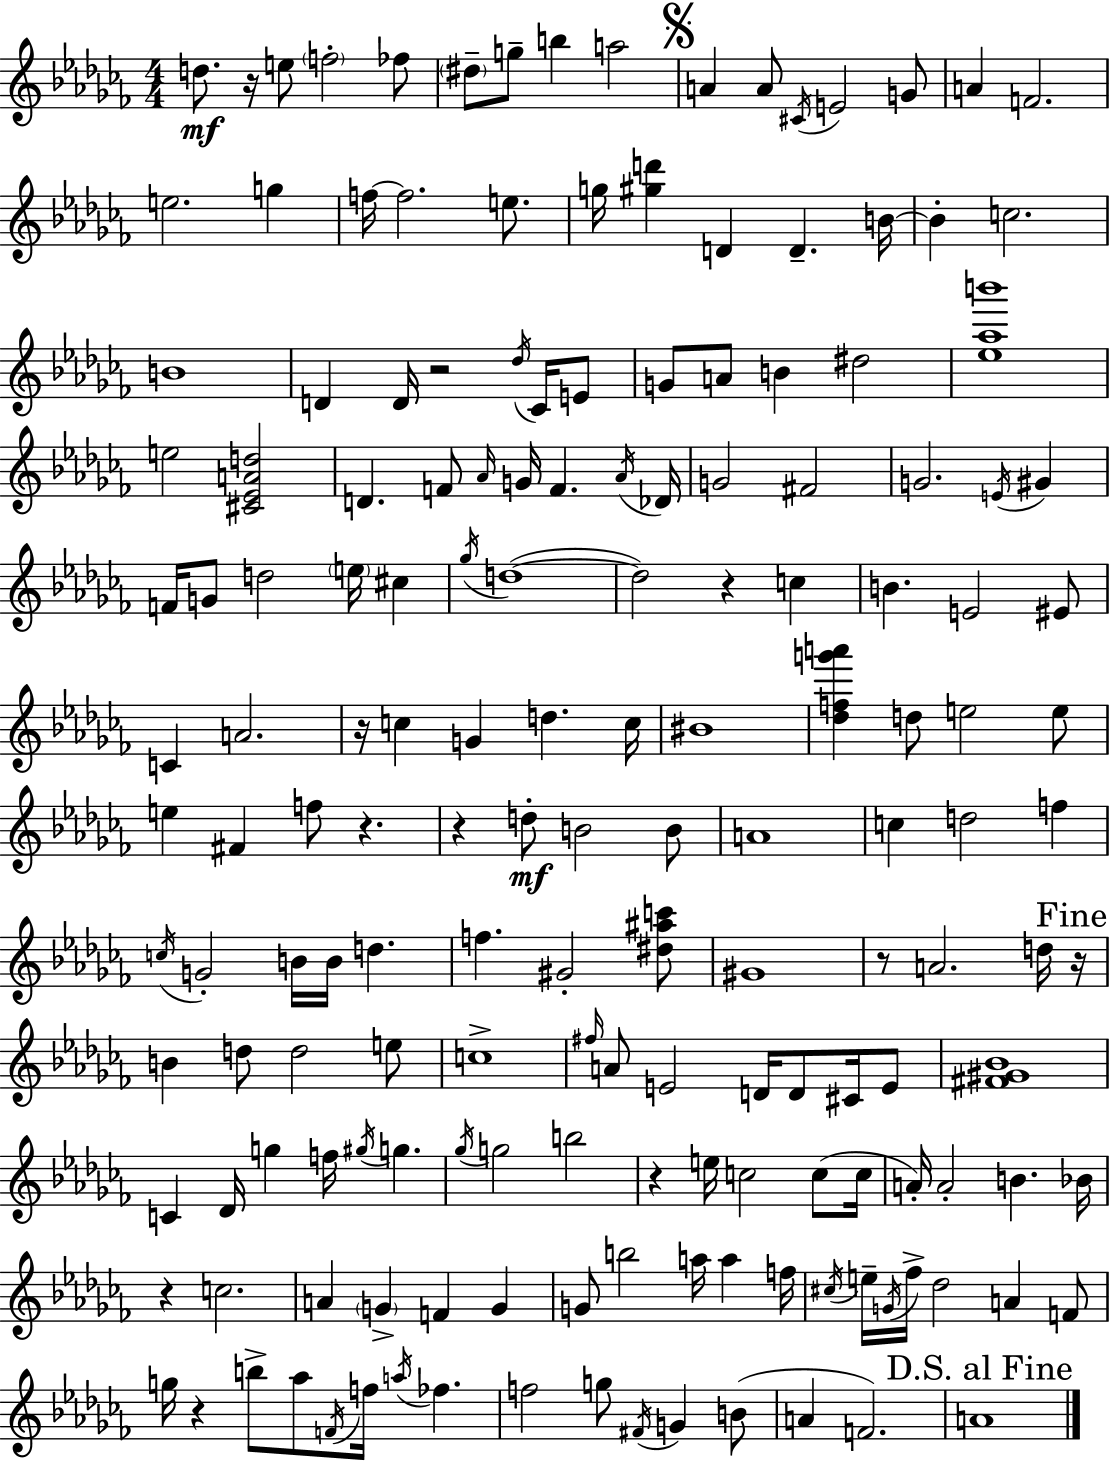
D5/e. R/s E5/e F5/h Fb5/e D#5/e G5/e B5/q A5/h A4/q A4/e {C#4/s} E4/h G4/e A4/q F4/h. E5/h. G5/q F5/s F5/h. E5/e. G5/s [G#5,D6]/q D4/q D4/q. B4/s B4/q C5/h. B4/w D4/q D4/s R/h {Db5/s} Cb4/s E4/e G4/e A4/e B4/q D#5/h [Eb5,Ab5,B6]/w E5/h [C#4,Eb4,A4,D5]/h D4/q. F4/e {Ab4/s} G4/s F4/q. {Ab4/s} Db4/s G4/h F#4/h G4/h. {E4/s} G#4/q F4/s G4/e D5/h E5/s C#5/q {Gb5/s} D5/w D5/h R/q C5/q B4/q. E4/h E#4/e C4/q A4/h. R/s C5/q G4/q D5/q. C5/s B#4/w [Db5,F5,G6,A6]/q D5/e E5/h E5/e E5/q F#4/q F5/e R/q. R/q D5/e B4/h B4/e A4/w C5/q D5/h F5/q {C5/s} G4/h B4/s B4/s D5/q. F5/q. G#4/h [D#5,A#5,C6]/e G#4/w R/e A4/h. D5/s R/s B4/q D5/e D5/h E5/e C5/w {F#5/s} A4/e E4/h D4/s D4/e C#4/s E4/e [F#4,G#4,Bb4]/w C4/q Db4/s G5/q F5/s {G#5/s} G5/q. {Gb5/s} G5/h B5/h R/q E5/s C5/h C5/e C5/s A4/s A4/h B4/q. Bb4/s R/q C5/h. A4/q G4/q F4/q G4/q G4/e B5/h A5/s A5/q F5/s {C#5/s} E5/s {G4/s} Fb5/s Db5/h A4/q F4/e G5/s R/q B5/e Ab5/e {F4/s} F5/s {A5/s} Fb5/q. F5/h G5/e {F#4/s} G4/q B4/e A4/q F4/h. A4/w